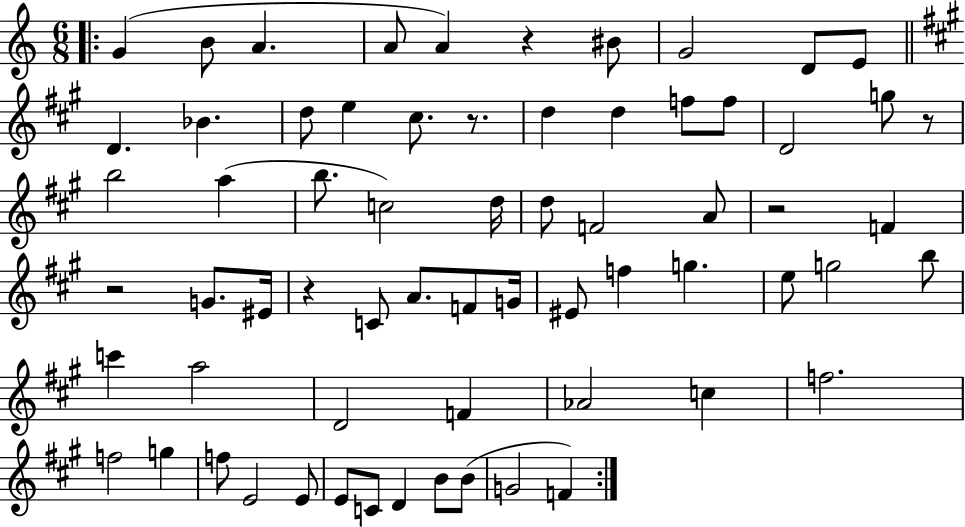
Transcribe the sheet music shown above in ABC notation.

X:1
T:
M:6/8
L:1/8
K:C
|: (G2 B A3 | A A2) z2 ^B | G4 D E ||
K:A
D3 _B3 | d e2 c3/2 z3/2 | d2 d2 =f =f | D4 =g z |
b4 (a2 | b3/2 =c4) d/2 | d =F4 A | z4 =F2 |
z4 =G3/2 ^E/2 | z2 =C A3/2 =F =G/2 | ^E =f2 =g3 | e =g4 b |
=c'2 a4 | D4 =F2 | _A4 =c2 | =f6 |
=f4 =g2 | =f E4 E | E =C D2 B (B | =G4 =F2) :|